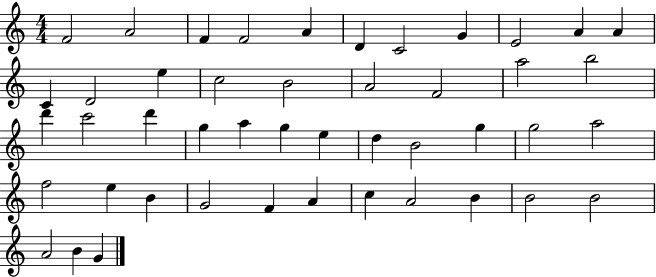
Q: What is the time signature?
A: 4/4